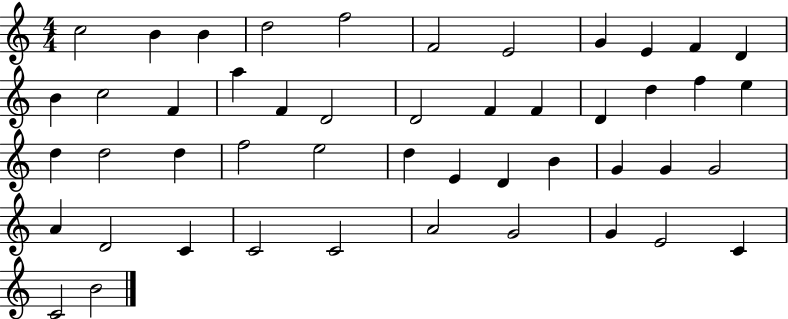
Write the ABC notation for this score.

X:1
T:
M:4/4
L:1/8
K:C
c4 B2 B2 | d4 f4 | F4 E4 | G2 E2 F2 D2 |
B2 c4 F2 | a2 F2 D4 | D4 F2 F2 | D2 d2 f2 e2 |
d2 d4 d2 | f4 e4 | d2 E2 D2 B2 | G2 G2 G4 |
A2 D4 C2 | C4 C4 | A4 G4 | G2 E4 C2 |
C4 B4 |]